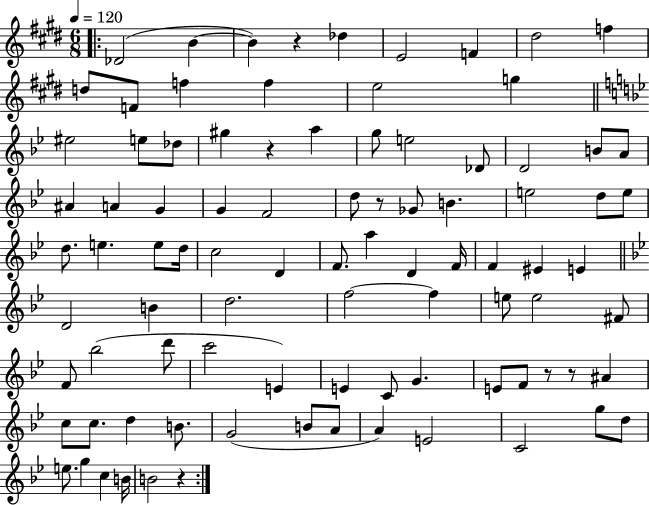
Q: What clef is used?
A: treble